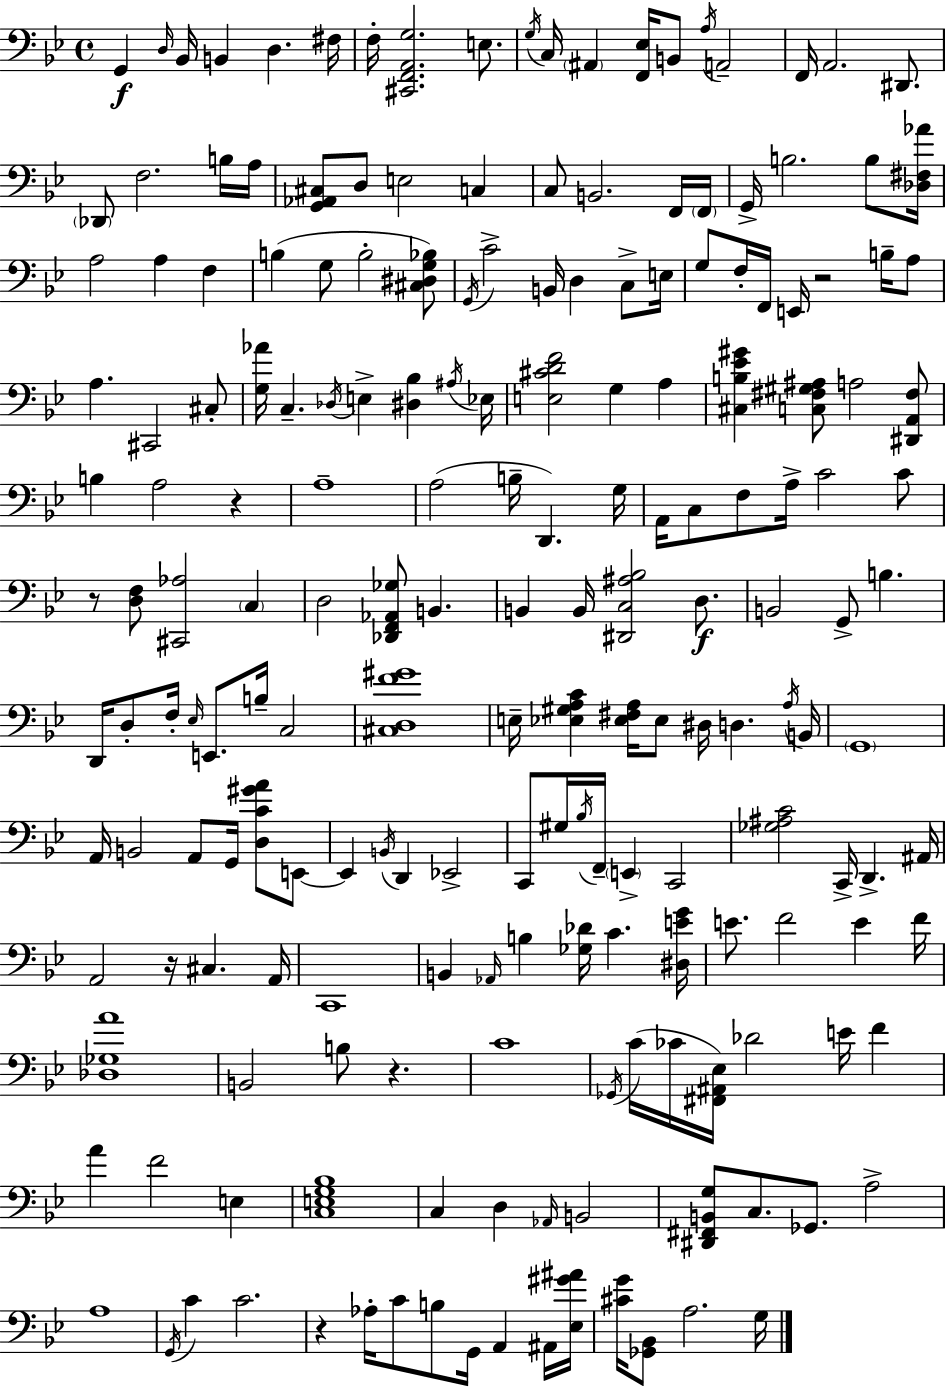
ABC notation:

X:1
T:
M:C
L:1/8
K:Gm clef=bass
!f!G,,2 {D,/2} B,,/2 =B,,2 D,3 ^F,/2 | .F,/2 [^C,,F,,A,,G,]6 =E,3/2 | {/G,/2} C,/2 ^A,,2 [F,,E,]/2 =B,, {/=A,/2} !tenuto!=A,,4 | F,,/2 A,,6 ^D,,3/2 |
_D,, F,6 =B,/2 A,/2 | [G,,_A,,^C,] D, =E,4 =C,2 | C, =B,,6 F,,/2 F,,/2 | !accent!G,,/2 =B,6 =B, [_D,^F,_A]/2 |
A,4 A,2 F,2 | (=B,2 G, .=B,4 [^C,^D,G,_B,]) | {/G,,/2} !accent!C4 =B,,/2 D,2 !accent!C, =E,/2 | G, .F,/2 F,,/2 =E,,/2 z4 !tenuto!=B,/2 A, |
A,3 ^C,,4 .^C, | [G,_A]/2 !tenuto!C,3 {/_D,/2} !accent!=E,2 [^D,B,]2 {/^A,/2} _E,/2 | [=E,^CDF]4 G,2 A,2 | [^C,=B,E^G]2 [=C,^F,^G,^A,] =A,4 [^D,,=A,,^F,] |
=B,2 A,4 z2 | !tenuto!A,8 | (A,4 !tenuto!=B,/2 D,,3) G,/2 | A,,/2 C, F, !accent!A,/2 C4 C |
z [D,F,] [^C,,_A,]4 =C,2 | D,4 [_D,,F,,_A,,_G,] =B,,3 | =B,,2 =B,,/2 [^D,,C,^A,_B,]4 !f!=D,3/2 | =B,,4 !accent!G,, =B,3 |
D,,/2 .D, .F,/2 {E,/2} =E,,3/2 !tenuto!=B,/2 C,4 | [^C,D,F^G]8 | !tenuto!=E,/2 [_E,^G,A,C]2 [_E,^F,A,]/2 _E, ^D,/2 =D,3 {/A,/2} =B,,/2 | G,,8 |
A,,/2 =B,,4 A,, G,,/2 [D,C^GA] =E,,- | =E,,2 {/=B,,/2} D,,2 !accent!_E,,4 | C,, ^G,/2 {/B,/2} !tenuto!F,,/2 !accent!=E,,2 C,,4 | [_G,^A,C]4 !accent!C,,/2 !accent!D,,3 ^A,,/2 |
A,,4 z/2 ^C,3 A,,/2 | C,,8 | =B,,2 {_A,,/2} =B,2 [_G,_D]/2 C3 [^D,=E=G]/2 | =E3/2 F4 =E2 F/2 |
[_D,_G,A]8 | =B,,4 =B, z3 | C8 | {/_G,,/2} (C/2 _C/2 [^F,,^A,,E,]/2) _D4 =E/2 =F2 |
A2 F4 =E,2 | [C,=E,G,B,]8 | C,2 D,2 {_A,,/2} =B,,4 | [^D,,^F,,=B,,G,] C,3/2 _G,,3/2 !accent!A,4 |
A,8 | {/G,,/2} C2 C6 | z2 ._A,/2 C =B, G,,/2 =A,,2 ^A,,/2 [E,^G^A]/2 | [^CG]/2 [_G,,B,,] A,6 =G,/2 |]